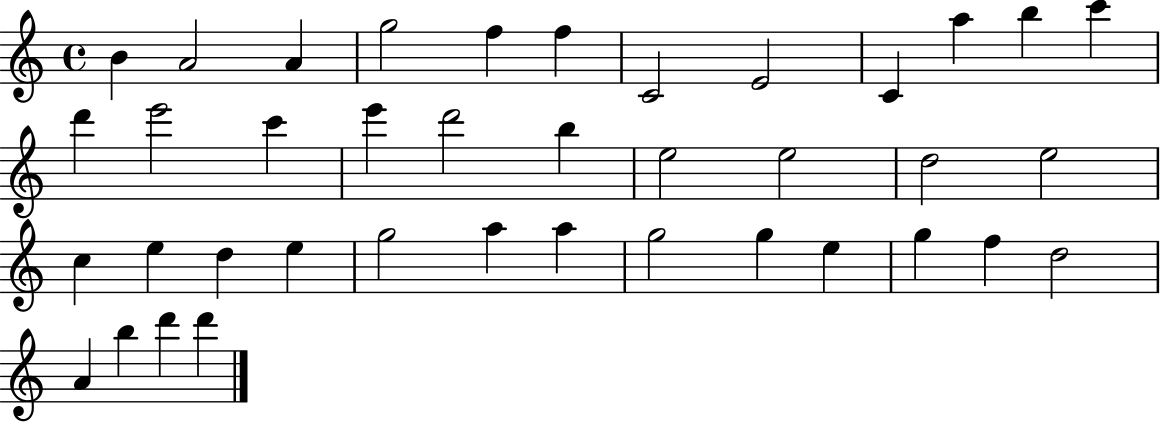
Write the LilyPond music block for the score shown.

{
  \clef treble
  \time 4/4
  \defaultTimeSignature
  \key c \major
  b'4 a'2 a'4 | g''2 f''4 f''4 | c'2 e'2 | c'4 a''4 b''4 c'''4 | \break d'''4 e'''2 c'''4 | e'''4 d'''2 b''4 | e''2 e''2 | d''2 e''2 | \break c''4 e''4 d''4 e''4 | g''2 a''4 a''4 | g''2 g''4 e''4 | g''4 f''4 d''2 | \break a'4 b''4 d'''4 d'''4 | \bar "|."
}